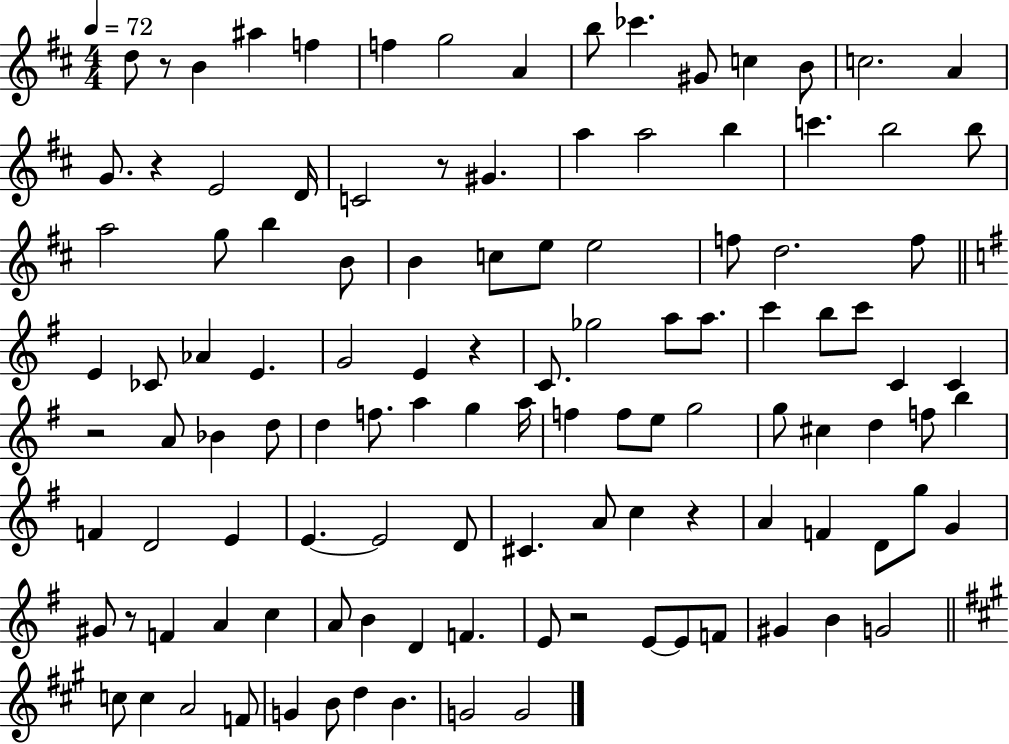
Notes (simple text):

D5/e R/e B4/q A#5/q F5/q F5/q G5/h A4/q B5/e Cb6/q. G#4/e C5/q B4/e C5/h. A4/q G4/e. R/q E4/h D4/s C4/h R/e G#4/q. A5/q A5/h B5/q C6/q. B5/h B5/e A5/h G5/e B5/q B4/e B4/q C5/e E5/e E5/h F5/e D5/h. F5/e E4/q Cb4/e Ab4/q E4/q. G4/h E4/q R/q C4/e. Gb5/h A5/e A5/e. C6/q B5/e C6/e C4/q C4/q R/h A4/e Bb4/q D5/e D5/q F5/e. A5/q G5/q A5/s F5/q F5/e E5/e G5/h G5/e C#5/q D5/q F5/e B5/q F4/q D4/h E4/q E4/q. E4/h D4/e C#4/q. A4/e C5/q R/q A4/q F4/q D4/e G5/e G4/q G#4/e R/e F4/q A4/q C5/q A4/e B4/q D4/q F4/q. E4/e R/h E4/e E4/e F4/e G#4/q B4/q G4/h C5/e C5/q A4/h F4/e G4/q B4/e D5/q B4/q. G4/h G4/h